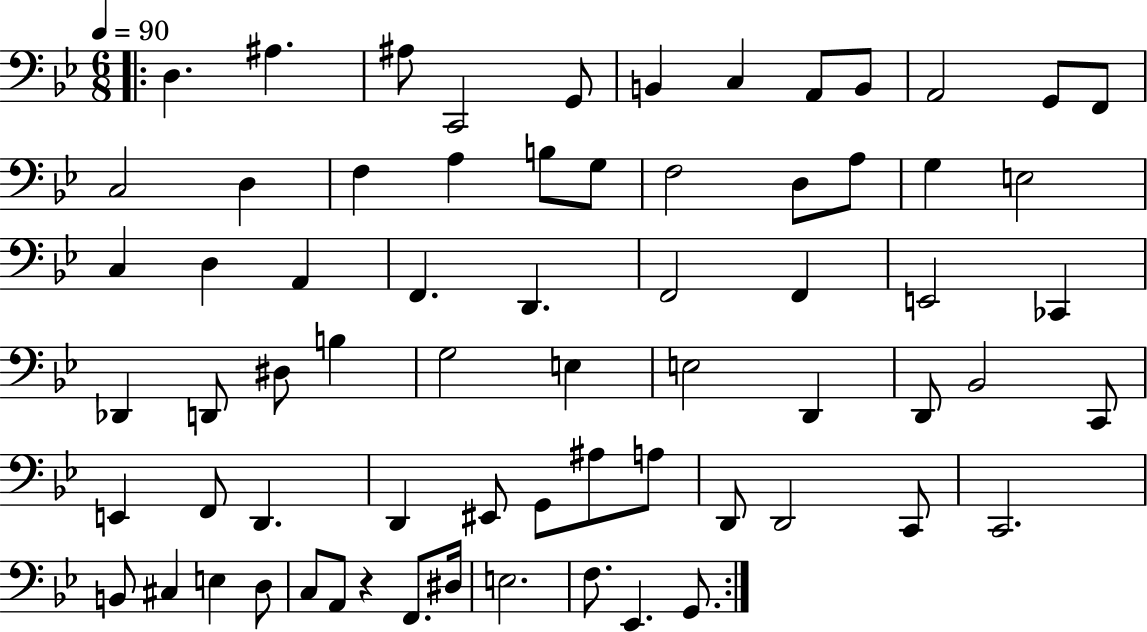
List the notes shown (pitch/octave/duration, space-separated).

D3/q. A#3/q. A#3/e C2/h G2/e B2/q C3/q A2/e B2/e A2/h G2/e F2/e C3/h D3/q F3/q A3/q B3/e G3/e F3/h D3/e A3/e G3/q E3/h C3/q D3/q A2/q F2/q. D2/q. F2/h F2/q E2/h Cb2/q Db2/q D2/e D#3/e B3/q G3/h E3/q E3/h D2/q D2/e Bb2/h C2/e E2/q F2/e D2/q. D2/q E#2/e G2/e A#3/e A3/e D2/e D2/h C2/e C2/h. B2/e C#3/q E3/q D3/e C3/e A2/e R/q F2/e. D#3/s E3/h. F3/e. Eb2/q. G2/e.